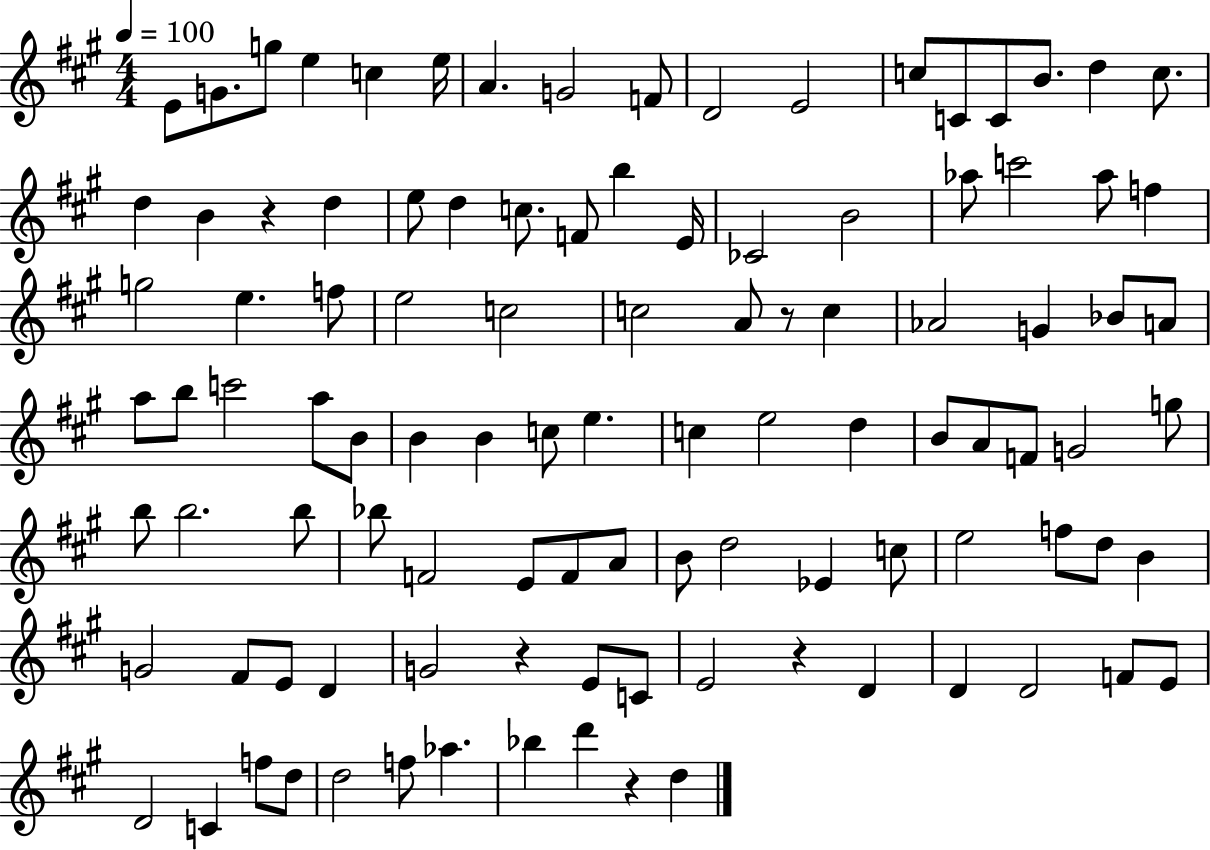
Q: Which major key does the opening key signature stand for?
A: A major